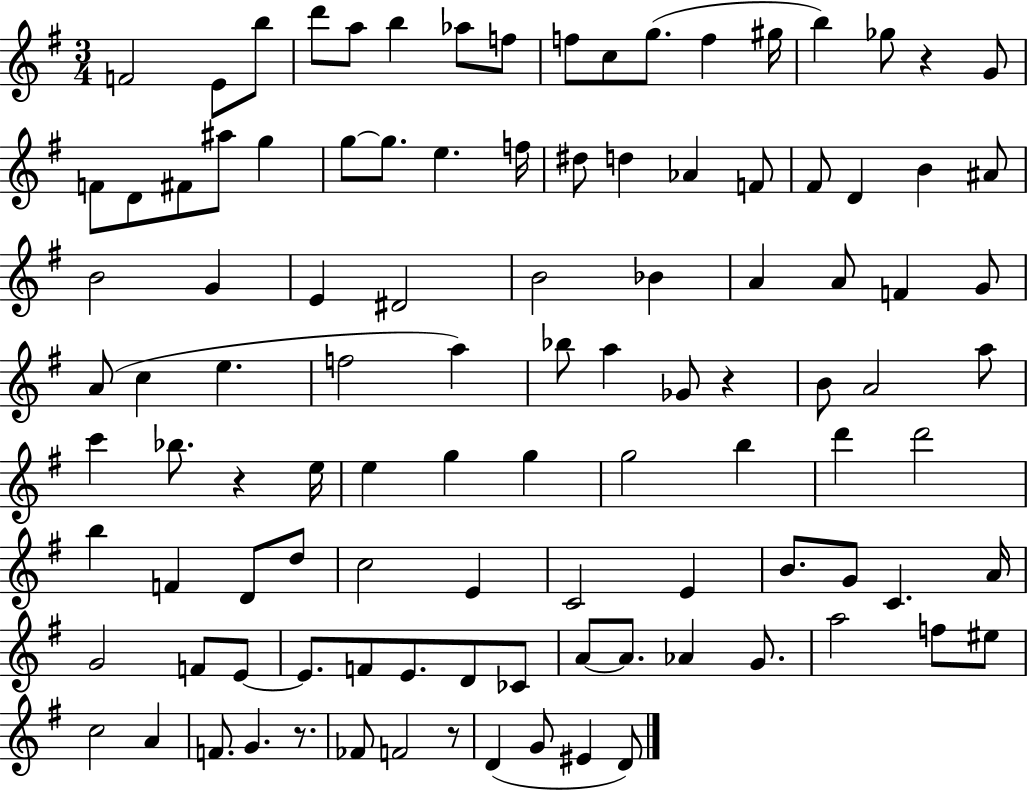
X:1
T:
M:3/4
L:1/8
K:G
=F4 E b | d' a b2 _a =f | =f c (g3/2 =f2 ^g/2 | b2) _g z2 =G |
=F D ^F ^a g2 | g- g3/2 e3 =f/2 | ^d =d2 _A2 =F | F D2 B2 ^A |
B4 G2 | E2 ^D4 | B4 _B2 | A2 A =F2 G |
(A c2 e3 | =f4 a2) | _b a2 _G z2 | B A4 a |
c'2 _b3/2 z2 e/2 | e2 g2 g2 | g4 b2 | d'2 d'4 |
b2 =F2 D d | c4 E2 | C4 E2 | B3/2 G C3 A/2 |
G4 =F E- | E3/2 =F E3/2 D _C | A- A3/2 _A2 G3/2 | a4 =f ^e |
c4 A2 | =F3/2 G3 z3/2 | _F =F4 z | (D2 G ^E2 D) |]